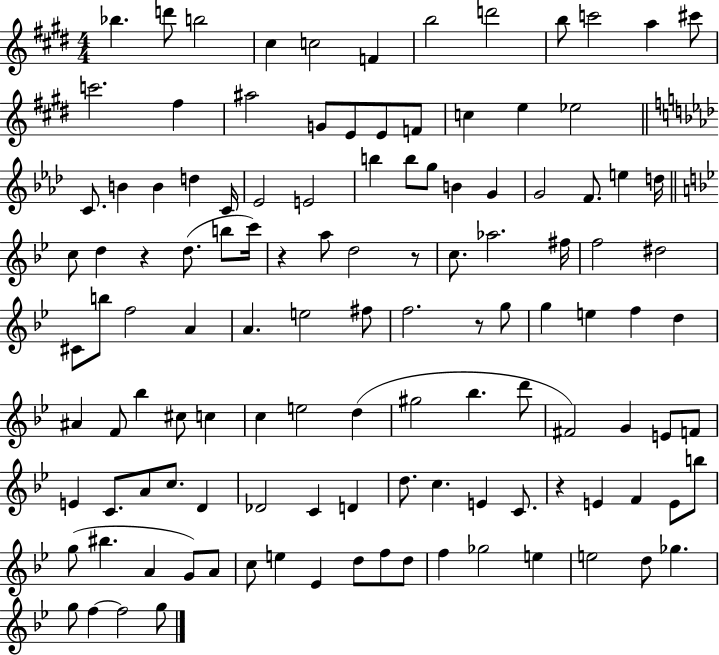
Bb5/q. D6/e B5/h C#5/q C5/h F4/q B5/h D6/h B5/e C6/h A5/q C#6/e C6/h. F#5/q A#5/h G4/e E4/e E4/e F4/e C5/q E5/q Eb5/h C4/e. B4/q B4/q D5/q C4/s Eb4/h E4/h B5/q B5/e G5/e B4/q G4/q G4/h F4/e. E5/q D5/s C5/e D5/q R/q D5/e. B5/e C6/s R/q A5/e D5/h R/e C5/e. Ab5/h. F#5/s F5/h D#5/h C#4/e B5/e F5/h A4/q A4/q. E5/h F#5/e F5/h. R/e G5/e G5/q E5/q F5/q D5/q A#4/q F4/e Bb5/q C#5/e C5/q C5/q E5/h D5/q G#5/h Bb5/q. D6/e F#4/h G4/q E4/e F4/e E4/q C4/e. A4/e C5/e. D4/q Db4/h C4/q D4/q D5/e. C5/q. E4/q C4/e. R/q E4/q F4/q E4/e B5/e G5/e B#5/q. A4/q G4/e A4/e C5/e E5/q Eb4/q D5/e F5/e D5/e F5/q Gb5/h E5/q E5/h D5/e Gb5/q. G5/e F5/q F5/h G5/e